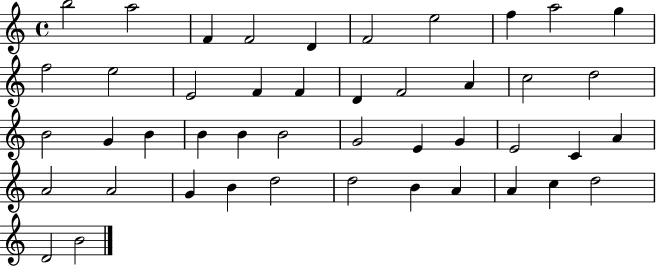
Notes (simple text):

B5/h A5/h F4/q F4/h D4/q F4/h E5/h F5/q A5/h G5/q F5/h E5/h E4/h F4/q F4/q D4/q F4/h A4/q C5/h D5/h B4/h G4/q B4/q B4/q B4/q B4/h G4/h E4/q G4/q E4/h C4/q A4/q A4/h A4/h G4/q B4/q D5/h D5/h B4/q A4/q A4/q C5/q D5/h D4/h B4/h